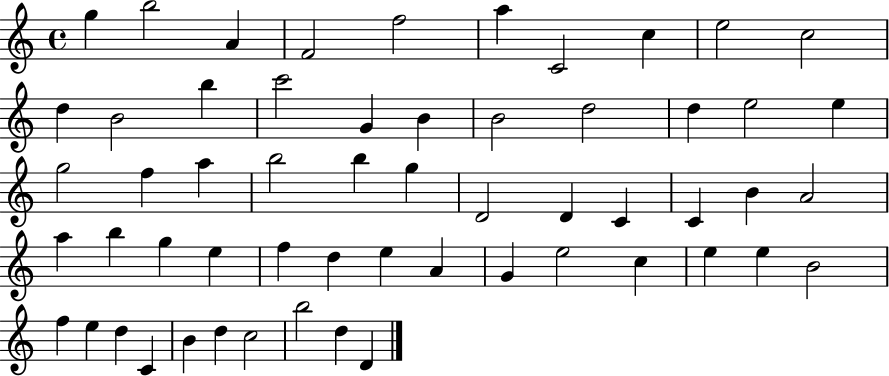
G5/q B5/h A4/q F4/h F5/h A5/q C4/h C5/q E5/h C5/h D5/q B4/h B5/q C6/h G4/q B4/q B4/h D5/h D5/q E5/h E5/q G5/h F5/q A5/q B5/h B5/q G5/q D4/h D4/q C4/q C4/q B4/q A4/h A5/q B5/q G5/q E5/q F5/q D5/q E5/q A4/q G4/q E5/h C5/q E5/q E5/q B4/h F5/q E5/q D5/q C4/q B4/q D5/q C5/h B5/h D5/q D4/q